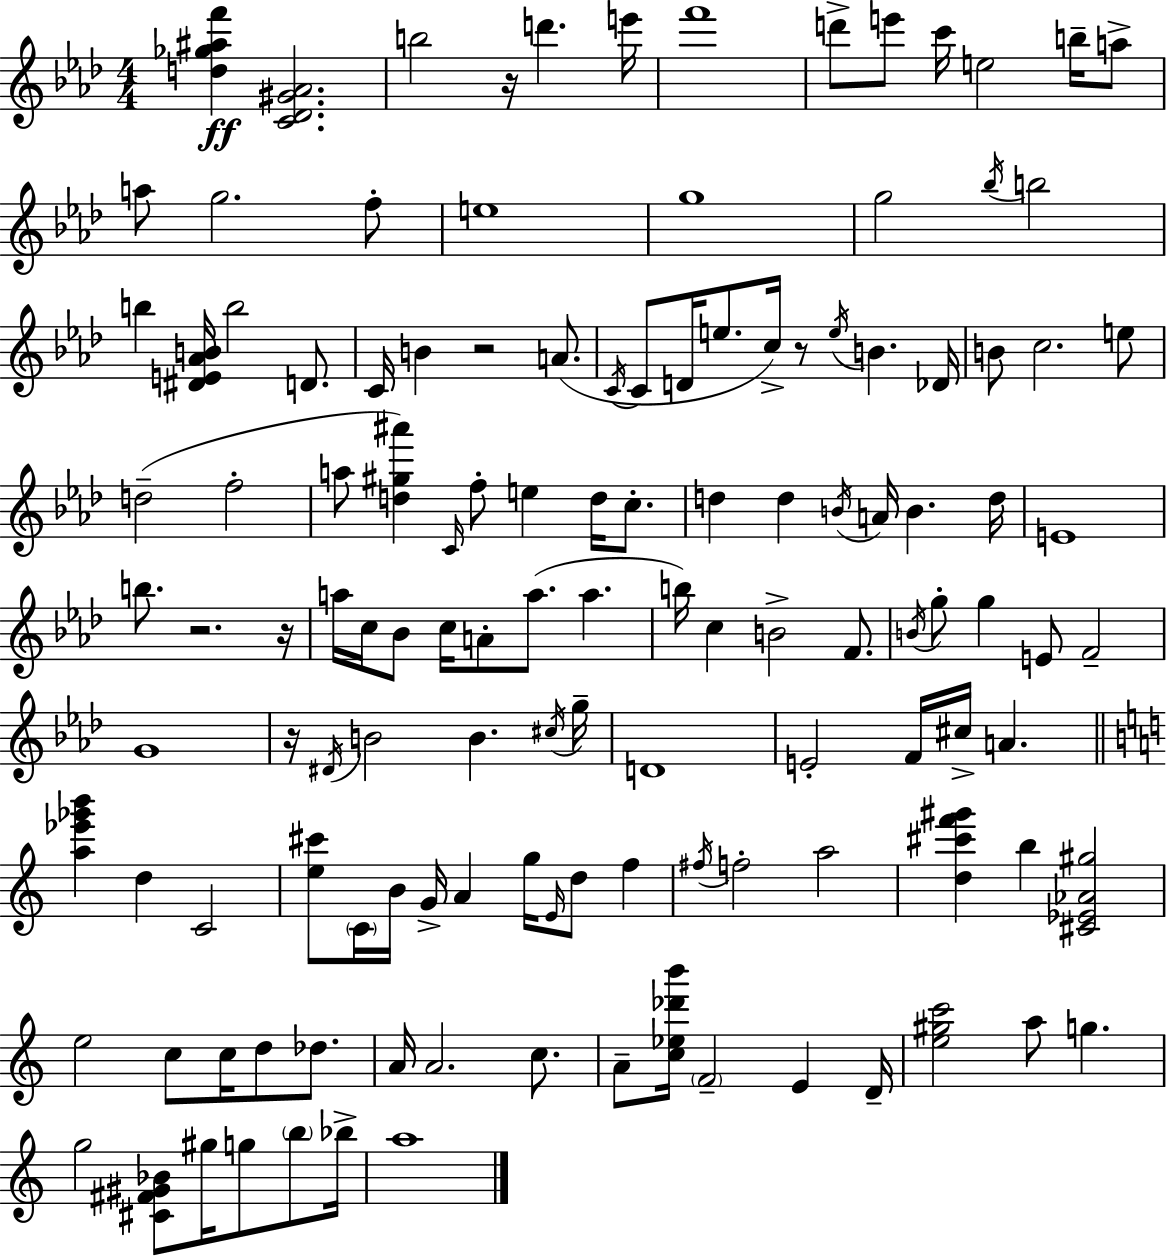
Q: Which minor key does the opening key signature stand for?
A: F minor